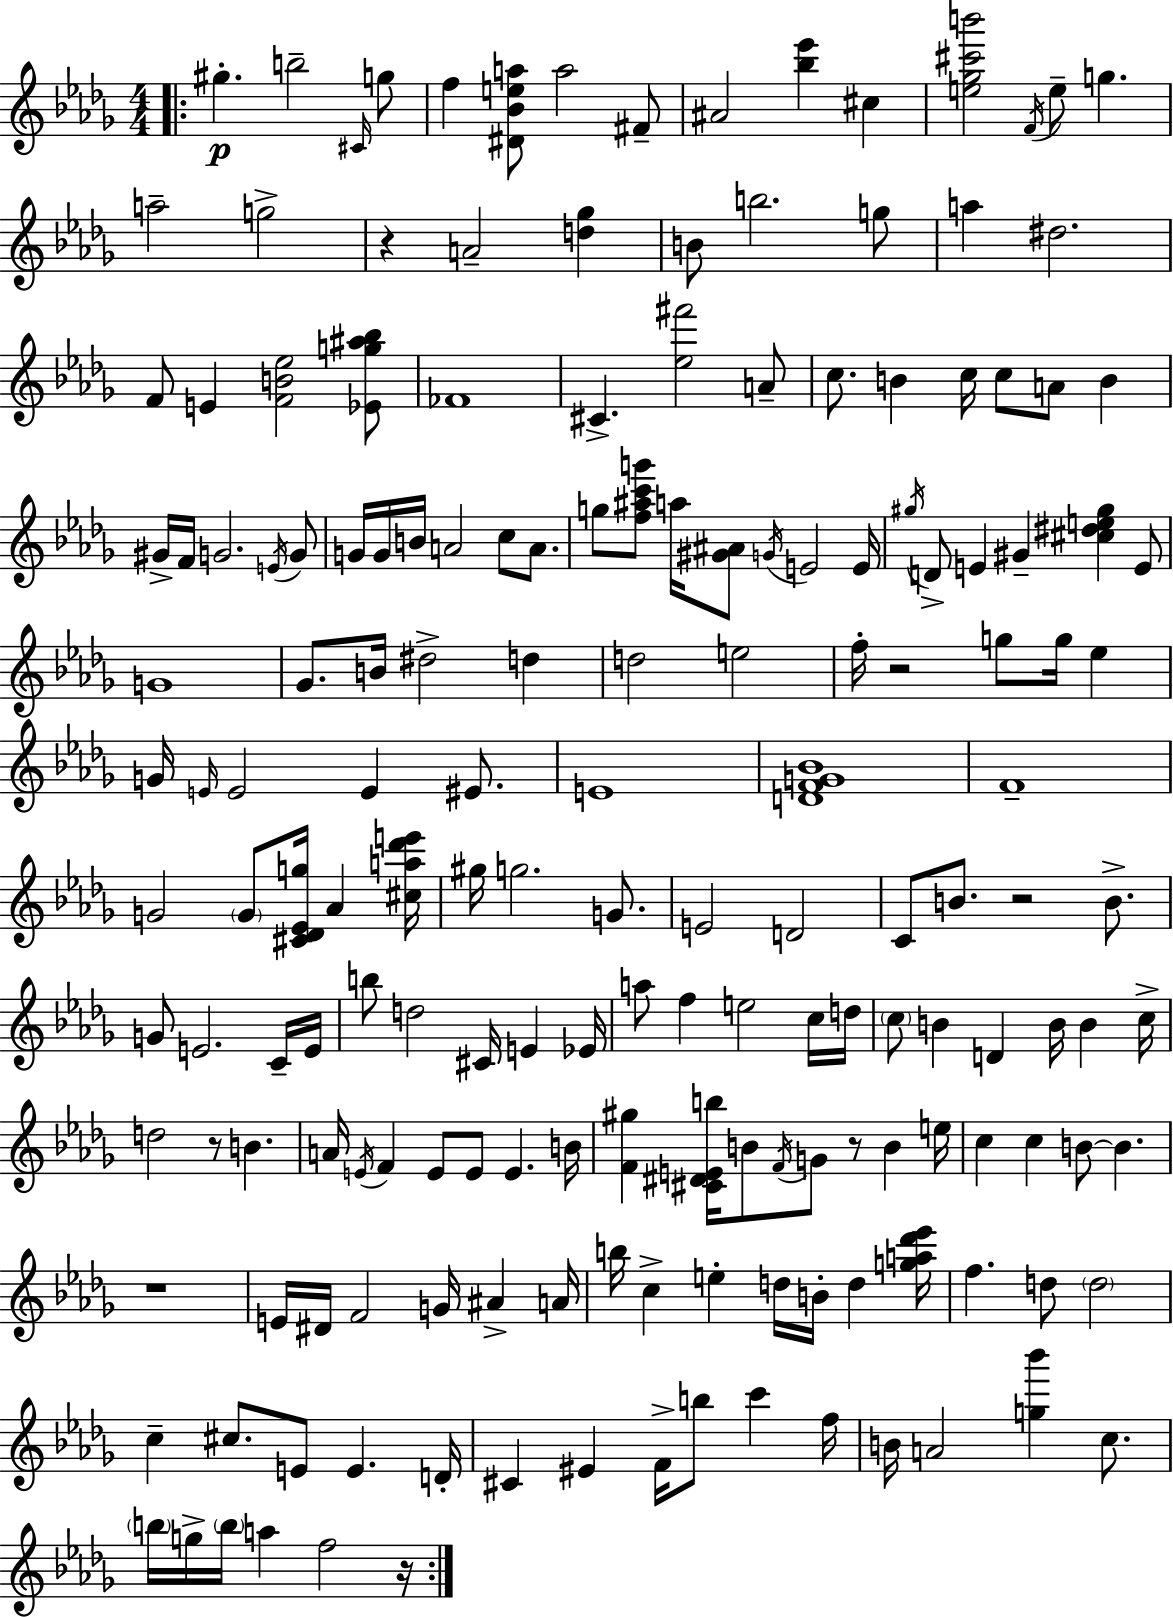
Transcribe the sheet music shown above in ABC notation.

X:1
T:
M:4/4
L:1/8
K:Bbm
|: !p!.^g3 !tenuto!=b4 {^C/2} =g | f2 [^DB=e=a] =a4 !tenuto!^F | ^A4 [be']2 ^c2 | [=eg^c'=b']4 {/F/2} !tenuto!=e =g3 |
!tenuto!=a4 !accent!=g4 | z2 !tenuto!=A4 [=dg]2 | =B =b6 =g | =a2 ^d6 |
F =E2 [F=B_e]4 [_E=g^a_b] | _F8 | !accent!^C3 [e^f']4 !tenuto!=A | c3/2 =B2 c/2 c =A =B2 |
!accent!^G/2 F/2 =G6 {/=E/2} =G | =G/2 =G/2 =B/2 =A4 c =A3/2 | =g [f^ac'=g'] =a/2 [^G^A] {/=G/2} =E4 =E/2 | {/^g/2} !accent!=D =E2 !tenuto!^G2 [^c^d=e^g]2 =E |
=G8 | G3/2 =B/2 !accent!^d4 =d2 | =d4 =e4 | .f/2 z4 =g =g/2 e2 |
=G/2 {=E/2} =E4 =E2 ^E3/2 | =E8 | [=DF=GB]8 | !tenuto!F8 |
=G4 =G [^CDE=g]/2 A2 [^c=ad'=e']/2 | ^g/2 =g6 =G3/2 | =E4 =D4 | C =B3/2 z4 !accent!=B3/2 |
=G =E6 !tenuto!C/2 =E/2 | =b =d4 ^C/2 =E2 _E/2 | =a f2 =e4 c/2 =d/2 | c =B2 =D2 =B/2 =B2 !accent!c/2 |
=d4 z =B3 | =A/2 {/=E/2} F2 =E =E =E3 =B/2 | [F^g]2 [^C^D=E=b]/2 =B {/F/2} =G z =B2 =e/2 | c2 c2 =B- =B3 |
z8 | =E/2 ^D/2 F4 =G/2 !accent!^A2 =A/2 | =b/2 !accent!c2 .=e2 =d/2 .=B/2 =d2 [=g=a_d'_e']/2 | f3 =d =d4 |
!tenuto!c2 ^c3/2 =E =E3 .=D/2 | ^C2 ^E2 !accent!F/2 =b =c'2 f/2 | =B/2 =A4 [=g_b']2 c3/2 | =b/2 !accent!=g/2 =b/2 =a2 f4 z/2 :|